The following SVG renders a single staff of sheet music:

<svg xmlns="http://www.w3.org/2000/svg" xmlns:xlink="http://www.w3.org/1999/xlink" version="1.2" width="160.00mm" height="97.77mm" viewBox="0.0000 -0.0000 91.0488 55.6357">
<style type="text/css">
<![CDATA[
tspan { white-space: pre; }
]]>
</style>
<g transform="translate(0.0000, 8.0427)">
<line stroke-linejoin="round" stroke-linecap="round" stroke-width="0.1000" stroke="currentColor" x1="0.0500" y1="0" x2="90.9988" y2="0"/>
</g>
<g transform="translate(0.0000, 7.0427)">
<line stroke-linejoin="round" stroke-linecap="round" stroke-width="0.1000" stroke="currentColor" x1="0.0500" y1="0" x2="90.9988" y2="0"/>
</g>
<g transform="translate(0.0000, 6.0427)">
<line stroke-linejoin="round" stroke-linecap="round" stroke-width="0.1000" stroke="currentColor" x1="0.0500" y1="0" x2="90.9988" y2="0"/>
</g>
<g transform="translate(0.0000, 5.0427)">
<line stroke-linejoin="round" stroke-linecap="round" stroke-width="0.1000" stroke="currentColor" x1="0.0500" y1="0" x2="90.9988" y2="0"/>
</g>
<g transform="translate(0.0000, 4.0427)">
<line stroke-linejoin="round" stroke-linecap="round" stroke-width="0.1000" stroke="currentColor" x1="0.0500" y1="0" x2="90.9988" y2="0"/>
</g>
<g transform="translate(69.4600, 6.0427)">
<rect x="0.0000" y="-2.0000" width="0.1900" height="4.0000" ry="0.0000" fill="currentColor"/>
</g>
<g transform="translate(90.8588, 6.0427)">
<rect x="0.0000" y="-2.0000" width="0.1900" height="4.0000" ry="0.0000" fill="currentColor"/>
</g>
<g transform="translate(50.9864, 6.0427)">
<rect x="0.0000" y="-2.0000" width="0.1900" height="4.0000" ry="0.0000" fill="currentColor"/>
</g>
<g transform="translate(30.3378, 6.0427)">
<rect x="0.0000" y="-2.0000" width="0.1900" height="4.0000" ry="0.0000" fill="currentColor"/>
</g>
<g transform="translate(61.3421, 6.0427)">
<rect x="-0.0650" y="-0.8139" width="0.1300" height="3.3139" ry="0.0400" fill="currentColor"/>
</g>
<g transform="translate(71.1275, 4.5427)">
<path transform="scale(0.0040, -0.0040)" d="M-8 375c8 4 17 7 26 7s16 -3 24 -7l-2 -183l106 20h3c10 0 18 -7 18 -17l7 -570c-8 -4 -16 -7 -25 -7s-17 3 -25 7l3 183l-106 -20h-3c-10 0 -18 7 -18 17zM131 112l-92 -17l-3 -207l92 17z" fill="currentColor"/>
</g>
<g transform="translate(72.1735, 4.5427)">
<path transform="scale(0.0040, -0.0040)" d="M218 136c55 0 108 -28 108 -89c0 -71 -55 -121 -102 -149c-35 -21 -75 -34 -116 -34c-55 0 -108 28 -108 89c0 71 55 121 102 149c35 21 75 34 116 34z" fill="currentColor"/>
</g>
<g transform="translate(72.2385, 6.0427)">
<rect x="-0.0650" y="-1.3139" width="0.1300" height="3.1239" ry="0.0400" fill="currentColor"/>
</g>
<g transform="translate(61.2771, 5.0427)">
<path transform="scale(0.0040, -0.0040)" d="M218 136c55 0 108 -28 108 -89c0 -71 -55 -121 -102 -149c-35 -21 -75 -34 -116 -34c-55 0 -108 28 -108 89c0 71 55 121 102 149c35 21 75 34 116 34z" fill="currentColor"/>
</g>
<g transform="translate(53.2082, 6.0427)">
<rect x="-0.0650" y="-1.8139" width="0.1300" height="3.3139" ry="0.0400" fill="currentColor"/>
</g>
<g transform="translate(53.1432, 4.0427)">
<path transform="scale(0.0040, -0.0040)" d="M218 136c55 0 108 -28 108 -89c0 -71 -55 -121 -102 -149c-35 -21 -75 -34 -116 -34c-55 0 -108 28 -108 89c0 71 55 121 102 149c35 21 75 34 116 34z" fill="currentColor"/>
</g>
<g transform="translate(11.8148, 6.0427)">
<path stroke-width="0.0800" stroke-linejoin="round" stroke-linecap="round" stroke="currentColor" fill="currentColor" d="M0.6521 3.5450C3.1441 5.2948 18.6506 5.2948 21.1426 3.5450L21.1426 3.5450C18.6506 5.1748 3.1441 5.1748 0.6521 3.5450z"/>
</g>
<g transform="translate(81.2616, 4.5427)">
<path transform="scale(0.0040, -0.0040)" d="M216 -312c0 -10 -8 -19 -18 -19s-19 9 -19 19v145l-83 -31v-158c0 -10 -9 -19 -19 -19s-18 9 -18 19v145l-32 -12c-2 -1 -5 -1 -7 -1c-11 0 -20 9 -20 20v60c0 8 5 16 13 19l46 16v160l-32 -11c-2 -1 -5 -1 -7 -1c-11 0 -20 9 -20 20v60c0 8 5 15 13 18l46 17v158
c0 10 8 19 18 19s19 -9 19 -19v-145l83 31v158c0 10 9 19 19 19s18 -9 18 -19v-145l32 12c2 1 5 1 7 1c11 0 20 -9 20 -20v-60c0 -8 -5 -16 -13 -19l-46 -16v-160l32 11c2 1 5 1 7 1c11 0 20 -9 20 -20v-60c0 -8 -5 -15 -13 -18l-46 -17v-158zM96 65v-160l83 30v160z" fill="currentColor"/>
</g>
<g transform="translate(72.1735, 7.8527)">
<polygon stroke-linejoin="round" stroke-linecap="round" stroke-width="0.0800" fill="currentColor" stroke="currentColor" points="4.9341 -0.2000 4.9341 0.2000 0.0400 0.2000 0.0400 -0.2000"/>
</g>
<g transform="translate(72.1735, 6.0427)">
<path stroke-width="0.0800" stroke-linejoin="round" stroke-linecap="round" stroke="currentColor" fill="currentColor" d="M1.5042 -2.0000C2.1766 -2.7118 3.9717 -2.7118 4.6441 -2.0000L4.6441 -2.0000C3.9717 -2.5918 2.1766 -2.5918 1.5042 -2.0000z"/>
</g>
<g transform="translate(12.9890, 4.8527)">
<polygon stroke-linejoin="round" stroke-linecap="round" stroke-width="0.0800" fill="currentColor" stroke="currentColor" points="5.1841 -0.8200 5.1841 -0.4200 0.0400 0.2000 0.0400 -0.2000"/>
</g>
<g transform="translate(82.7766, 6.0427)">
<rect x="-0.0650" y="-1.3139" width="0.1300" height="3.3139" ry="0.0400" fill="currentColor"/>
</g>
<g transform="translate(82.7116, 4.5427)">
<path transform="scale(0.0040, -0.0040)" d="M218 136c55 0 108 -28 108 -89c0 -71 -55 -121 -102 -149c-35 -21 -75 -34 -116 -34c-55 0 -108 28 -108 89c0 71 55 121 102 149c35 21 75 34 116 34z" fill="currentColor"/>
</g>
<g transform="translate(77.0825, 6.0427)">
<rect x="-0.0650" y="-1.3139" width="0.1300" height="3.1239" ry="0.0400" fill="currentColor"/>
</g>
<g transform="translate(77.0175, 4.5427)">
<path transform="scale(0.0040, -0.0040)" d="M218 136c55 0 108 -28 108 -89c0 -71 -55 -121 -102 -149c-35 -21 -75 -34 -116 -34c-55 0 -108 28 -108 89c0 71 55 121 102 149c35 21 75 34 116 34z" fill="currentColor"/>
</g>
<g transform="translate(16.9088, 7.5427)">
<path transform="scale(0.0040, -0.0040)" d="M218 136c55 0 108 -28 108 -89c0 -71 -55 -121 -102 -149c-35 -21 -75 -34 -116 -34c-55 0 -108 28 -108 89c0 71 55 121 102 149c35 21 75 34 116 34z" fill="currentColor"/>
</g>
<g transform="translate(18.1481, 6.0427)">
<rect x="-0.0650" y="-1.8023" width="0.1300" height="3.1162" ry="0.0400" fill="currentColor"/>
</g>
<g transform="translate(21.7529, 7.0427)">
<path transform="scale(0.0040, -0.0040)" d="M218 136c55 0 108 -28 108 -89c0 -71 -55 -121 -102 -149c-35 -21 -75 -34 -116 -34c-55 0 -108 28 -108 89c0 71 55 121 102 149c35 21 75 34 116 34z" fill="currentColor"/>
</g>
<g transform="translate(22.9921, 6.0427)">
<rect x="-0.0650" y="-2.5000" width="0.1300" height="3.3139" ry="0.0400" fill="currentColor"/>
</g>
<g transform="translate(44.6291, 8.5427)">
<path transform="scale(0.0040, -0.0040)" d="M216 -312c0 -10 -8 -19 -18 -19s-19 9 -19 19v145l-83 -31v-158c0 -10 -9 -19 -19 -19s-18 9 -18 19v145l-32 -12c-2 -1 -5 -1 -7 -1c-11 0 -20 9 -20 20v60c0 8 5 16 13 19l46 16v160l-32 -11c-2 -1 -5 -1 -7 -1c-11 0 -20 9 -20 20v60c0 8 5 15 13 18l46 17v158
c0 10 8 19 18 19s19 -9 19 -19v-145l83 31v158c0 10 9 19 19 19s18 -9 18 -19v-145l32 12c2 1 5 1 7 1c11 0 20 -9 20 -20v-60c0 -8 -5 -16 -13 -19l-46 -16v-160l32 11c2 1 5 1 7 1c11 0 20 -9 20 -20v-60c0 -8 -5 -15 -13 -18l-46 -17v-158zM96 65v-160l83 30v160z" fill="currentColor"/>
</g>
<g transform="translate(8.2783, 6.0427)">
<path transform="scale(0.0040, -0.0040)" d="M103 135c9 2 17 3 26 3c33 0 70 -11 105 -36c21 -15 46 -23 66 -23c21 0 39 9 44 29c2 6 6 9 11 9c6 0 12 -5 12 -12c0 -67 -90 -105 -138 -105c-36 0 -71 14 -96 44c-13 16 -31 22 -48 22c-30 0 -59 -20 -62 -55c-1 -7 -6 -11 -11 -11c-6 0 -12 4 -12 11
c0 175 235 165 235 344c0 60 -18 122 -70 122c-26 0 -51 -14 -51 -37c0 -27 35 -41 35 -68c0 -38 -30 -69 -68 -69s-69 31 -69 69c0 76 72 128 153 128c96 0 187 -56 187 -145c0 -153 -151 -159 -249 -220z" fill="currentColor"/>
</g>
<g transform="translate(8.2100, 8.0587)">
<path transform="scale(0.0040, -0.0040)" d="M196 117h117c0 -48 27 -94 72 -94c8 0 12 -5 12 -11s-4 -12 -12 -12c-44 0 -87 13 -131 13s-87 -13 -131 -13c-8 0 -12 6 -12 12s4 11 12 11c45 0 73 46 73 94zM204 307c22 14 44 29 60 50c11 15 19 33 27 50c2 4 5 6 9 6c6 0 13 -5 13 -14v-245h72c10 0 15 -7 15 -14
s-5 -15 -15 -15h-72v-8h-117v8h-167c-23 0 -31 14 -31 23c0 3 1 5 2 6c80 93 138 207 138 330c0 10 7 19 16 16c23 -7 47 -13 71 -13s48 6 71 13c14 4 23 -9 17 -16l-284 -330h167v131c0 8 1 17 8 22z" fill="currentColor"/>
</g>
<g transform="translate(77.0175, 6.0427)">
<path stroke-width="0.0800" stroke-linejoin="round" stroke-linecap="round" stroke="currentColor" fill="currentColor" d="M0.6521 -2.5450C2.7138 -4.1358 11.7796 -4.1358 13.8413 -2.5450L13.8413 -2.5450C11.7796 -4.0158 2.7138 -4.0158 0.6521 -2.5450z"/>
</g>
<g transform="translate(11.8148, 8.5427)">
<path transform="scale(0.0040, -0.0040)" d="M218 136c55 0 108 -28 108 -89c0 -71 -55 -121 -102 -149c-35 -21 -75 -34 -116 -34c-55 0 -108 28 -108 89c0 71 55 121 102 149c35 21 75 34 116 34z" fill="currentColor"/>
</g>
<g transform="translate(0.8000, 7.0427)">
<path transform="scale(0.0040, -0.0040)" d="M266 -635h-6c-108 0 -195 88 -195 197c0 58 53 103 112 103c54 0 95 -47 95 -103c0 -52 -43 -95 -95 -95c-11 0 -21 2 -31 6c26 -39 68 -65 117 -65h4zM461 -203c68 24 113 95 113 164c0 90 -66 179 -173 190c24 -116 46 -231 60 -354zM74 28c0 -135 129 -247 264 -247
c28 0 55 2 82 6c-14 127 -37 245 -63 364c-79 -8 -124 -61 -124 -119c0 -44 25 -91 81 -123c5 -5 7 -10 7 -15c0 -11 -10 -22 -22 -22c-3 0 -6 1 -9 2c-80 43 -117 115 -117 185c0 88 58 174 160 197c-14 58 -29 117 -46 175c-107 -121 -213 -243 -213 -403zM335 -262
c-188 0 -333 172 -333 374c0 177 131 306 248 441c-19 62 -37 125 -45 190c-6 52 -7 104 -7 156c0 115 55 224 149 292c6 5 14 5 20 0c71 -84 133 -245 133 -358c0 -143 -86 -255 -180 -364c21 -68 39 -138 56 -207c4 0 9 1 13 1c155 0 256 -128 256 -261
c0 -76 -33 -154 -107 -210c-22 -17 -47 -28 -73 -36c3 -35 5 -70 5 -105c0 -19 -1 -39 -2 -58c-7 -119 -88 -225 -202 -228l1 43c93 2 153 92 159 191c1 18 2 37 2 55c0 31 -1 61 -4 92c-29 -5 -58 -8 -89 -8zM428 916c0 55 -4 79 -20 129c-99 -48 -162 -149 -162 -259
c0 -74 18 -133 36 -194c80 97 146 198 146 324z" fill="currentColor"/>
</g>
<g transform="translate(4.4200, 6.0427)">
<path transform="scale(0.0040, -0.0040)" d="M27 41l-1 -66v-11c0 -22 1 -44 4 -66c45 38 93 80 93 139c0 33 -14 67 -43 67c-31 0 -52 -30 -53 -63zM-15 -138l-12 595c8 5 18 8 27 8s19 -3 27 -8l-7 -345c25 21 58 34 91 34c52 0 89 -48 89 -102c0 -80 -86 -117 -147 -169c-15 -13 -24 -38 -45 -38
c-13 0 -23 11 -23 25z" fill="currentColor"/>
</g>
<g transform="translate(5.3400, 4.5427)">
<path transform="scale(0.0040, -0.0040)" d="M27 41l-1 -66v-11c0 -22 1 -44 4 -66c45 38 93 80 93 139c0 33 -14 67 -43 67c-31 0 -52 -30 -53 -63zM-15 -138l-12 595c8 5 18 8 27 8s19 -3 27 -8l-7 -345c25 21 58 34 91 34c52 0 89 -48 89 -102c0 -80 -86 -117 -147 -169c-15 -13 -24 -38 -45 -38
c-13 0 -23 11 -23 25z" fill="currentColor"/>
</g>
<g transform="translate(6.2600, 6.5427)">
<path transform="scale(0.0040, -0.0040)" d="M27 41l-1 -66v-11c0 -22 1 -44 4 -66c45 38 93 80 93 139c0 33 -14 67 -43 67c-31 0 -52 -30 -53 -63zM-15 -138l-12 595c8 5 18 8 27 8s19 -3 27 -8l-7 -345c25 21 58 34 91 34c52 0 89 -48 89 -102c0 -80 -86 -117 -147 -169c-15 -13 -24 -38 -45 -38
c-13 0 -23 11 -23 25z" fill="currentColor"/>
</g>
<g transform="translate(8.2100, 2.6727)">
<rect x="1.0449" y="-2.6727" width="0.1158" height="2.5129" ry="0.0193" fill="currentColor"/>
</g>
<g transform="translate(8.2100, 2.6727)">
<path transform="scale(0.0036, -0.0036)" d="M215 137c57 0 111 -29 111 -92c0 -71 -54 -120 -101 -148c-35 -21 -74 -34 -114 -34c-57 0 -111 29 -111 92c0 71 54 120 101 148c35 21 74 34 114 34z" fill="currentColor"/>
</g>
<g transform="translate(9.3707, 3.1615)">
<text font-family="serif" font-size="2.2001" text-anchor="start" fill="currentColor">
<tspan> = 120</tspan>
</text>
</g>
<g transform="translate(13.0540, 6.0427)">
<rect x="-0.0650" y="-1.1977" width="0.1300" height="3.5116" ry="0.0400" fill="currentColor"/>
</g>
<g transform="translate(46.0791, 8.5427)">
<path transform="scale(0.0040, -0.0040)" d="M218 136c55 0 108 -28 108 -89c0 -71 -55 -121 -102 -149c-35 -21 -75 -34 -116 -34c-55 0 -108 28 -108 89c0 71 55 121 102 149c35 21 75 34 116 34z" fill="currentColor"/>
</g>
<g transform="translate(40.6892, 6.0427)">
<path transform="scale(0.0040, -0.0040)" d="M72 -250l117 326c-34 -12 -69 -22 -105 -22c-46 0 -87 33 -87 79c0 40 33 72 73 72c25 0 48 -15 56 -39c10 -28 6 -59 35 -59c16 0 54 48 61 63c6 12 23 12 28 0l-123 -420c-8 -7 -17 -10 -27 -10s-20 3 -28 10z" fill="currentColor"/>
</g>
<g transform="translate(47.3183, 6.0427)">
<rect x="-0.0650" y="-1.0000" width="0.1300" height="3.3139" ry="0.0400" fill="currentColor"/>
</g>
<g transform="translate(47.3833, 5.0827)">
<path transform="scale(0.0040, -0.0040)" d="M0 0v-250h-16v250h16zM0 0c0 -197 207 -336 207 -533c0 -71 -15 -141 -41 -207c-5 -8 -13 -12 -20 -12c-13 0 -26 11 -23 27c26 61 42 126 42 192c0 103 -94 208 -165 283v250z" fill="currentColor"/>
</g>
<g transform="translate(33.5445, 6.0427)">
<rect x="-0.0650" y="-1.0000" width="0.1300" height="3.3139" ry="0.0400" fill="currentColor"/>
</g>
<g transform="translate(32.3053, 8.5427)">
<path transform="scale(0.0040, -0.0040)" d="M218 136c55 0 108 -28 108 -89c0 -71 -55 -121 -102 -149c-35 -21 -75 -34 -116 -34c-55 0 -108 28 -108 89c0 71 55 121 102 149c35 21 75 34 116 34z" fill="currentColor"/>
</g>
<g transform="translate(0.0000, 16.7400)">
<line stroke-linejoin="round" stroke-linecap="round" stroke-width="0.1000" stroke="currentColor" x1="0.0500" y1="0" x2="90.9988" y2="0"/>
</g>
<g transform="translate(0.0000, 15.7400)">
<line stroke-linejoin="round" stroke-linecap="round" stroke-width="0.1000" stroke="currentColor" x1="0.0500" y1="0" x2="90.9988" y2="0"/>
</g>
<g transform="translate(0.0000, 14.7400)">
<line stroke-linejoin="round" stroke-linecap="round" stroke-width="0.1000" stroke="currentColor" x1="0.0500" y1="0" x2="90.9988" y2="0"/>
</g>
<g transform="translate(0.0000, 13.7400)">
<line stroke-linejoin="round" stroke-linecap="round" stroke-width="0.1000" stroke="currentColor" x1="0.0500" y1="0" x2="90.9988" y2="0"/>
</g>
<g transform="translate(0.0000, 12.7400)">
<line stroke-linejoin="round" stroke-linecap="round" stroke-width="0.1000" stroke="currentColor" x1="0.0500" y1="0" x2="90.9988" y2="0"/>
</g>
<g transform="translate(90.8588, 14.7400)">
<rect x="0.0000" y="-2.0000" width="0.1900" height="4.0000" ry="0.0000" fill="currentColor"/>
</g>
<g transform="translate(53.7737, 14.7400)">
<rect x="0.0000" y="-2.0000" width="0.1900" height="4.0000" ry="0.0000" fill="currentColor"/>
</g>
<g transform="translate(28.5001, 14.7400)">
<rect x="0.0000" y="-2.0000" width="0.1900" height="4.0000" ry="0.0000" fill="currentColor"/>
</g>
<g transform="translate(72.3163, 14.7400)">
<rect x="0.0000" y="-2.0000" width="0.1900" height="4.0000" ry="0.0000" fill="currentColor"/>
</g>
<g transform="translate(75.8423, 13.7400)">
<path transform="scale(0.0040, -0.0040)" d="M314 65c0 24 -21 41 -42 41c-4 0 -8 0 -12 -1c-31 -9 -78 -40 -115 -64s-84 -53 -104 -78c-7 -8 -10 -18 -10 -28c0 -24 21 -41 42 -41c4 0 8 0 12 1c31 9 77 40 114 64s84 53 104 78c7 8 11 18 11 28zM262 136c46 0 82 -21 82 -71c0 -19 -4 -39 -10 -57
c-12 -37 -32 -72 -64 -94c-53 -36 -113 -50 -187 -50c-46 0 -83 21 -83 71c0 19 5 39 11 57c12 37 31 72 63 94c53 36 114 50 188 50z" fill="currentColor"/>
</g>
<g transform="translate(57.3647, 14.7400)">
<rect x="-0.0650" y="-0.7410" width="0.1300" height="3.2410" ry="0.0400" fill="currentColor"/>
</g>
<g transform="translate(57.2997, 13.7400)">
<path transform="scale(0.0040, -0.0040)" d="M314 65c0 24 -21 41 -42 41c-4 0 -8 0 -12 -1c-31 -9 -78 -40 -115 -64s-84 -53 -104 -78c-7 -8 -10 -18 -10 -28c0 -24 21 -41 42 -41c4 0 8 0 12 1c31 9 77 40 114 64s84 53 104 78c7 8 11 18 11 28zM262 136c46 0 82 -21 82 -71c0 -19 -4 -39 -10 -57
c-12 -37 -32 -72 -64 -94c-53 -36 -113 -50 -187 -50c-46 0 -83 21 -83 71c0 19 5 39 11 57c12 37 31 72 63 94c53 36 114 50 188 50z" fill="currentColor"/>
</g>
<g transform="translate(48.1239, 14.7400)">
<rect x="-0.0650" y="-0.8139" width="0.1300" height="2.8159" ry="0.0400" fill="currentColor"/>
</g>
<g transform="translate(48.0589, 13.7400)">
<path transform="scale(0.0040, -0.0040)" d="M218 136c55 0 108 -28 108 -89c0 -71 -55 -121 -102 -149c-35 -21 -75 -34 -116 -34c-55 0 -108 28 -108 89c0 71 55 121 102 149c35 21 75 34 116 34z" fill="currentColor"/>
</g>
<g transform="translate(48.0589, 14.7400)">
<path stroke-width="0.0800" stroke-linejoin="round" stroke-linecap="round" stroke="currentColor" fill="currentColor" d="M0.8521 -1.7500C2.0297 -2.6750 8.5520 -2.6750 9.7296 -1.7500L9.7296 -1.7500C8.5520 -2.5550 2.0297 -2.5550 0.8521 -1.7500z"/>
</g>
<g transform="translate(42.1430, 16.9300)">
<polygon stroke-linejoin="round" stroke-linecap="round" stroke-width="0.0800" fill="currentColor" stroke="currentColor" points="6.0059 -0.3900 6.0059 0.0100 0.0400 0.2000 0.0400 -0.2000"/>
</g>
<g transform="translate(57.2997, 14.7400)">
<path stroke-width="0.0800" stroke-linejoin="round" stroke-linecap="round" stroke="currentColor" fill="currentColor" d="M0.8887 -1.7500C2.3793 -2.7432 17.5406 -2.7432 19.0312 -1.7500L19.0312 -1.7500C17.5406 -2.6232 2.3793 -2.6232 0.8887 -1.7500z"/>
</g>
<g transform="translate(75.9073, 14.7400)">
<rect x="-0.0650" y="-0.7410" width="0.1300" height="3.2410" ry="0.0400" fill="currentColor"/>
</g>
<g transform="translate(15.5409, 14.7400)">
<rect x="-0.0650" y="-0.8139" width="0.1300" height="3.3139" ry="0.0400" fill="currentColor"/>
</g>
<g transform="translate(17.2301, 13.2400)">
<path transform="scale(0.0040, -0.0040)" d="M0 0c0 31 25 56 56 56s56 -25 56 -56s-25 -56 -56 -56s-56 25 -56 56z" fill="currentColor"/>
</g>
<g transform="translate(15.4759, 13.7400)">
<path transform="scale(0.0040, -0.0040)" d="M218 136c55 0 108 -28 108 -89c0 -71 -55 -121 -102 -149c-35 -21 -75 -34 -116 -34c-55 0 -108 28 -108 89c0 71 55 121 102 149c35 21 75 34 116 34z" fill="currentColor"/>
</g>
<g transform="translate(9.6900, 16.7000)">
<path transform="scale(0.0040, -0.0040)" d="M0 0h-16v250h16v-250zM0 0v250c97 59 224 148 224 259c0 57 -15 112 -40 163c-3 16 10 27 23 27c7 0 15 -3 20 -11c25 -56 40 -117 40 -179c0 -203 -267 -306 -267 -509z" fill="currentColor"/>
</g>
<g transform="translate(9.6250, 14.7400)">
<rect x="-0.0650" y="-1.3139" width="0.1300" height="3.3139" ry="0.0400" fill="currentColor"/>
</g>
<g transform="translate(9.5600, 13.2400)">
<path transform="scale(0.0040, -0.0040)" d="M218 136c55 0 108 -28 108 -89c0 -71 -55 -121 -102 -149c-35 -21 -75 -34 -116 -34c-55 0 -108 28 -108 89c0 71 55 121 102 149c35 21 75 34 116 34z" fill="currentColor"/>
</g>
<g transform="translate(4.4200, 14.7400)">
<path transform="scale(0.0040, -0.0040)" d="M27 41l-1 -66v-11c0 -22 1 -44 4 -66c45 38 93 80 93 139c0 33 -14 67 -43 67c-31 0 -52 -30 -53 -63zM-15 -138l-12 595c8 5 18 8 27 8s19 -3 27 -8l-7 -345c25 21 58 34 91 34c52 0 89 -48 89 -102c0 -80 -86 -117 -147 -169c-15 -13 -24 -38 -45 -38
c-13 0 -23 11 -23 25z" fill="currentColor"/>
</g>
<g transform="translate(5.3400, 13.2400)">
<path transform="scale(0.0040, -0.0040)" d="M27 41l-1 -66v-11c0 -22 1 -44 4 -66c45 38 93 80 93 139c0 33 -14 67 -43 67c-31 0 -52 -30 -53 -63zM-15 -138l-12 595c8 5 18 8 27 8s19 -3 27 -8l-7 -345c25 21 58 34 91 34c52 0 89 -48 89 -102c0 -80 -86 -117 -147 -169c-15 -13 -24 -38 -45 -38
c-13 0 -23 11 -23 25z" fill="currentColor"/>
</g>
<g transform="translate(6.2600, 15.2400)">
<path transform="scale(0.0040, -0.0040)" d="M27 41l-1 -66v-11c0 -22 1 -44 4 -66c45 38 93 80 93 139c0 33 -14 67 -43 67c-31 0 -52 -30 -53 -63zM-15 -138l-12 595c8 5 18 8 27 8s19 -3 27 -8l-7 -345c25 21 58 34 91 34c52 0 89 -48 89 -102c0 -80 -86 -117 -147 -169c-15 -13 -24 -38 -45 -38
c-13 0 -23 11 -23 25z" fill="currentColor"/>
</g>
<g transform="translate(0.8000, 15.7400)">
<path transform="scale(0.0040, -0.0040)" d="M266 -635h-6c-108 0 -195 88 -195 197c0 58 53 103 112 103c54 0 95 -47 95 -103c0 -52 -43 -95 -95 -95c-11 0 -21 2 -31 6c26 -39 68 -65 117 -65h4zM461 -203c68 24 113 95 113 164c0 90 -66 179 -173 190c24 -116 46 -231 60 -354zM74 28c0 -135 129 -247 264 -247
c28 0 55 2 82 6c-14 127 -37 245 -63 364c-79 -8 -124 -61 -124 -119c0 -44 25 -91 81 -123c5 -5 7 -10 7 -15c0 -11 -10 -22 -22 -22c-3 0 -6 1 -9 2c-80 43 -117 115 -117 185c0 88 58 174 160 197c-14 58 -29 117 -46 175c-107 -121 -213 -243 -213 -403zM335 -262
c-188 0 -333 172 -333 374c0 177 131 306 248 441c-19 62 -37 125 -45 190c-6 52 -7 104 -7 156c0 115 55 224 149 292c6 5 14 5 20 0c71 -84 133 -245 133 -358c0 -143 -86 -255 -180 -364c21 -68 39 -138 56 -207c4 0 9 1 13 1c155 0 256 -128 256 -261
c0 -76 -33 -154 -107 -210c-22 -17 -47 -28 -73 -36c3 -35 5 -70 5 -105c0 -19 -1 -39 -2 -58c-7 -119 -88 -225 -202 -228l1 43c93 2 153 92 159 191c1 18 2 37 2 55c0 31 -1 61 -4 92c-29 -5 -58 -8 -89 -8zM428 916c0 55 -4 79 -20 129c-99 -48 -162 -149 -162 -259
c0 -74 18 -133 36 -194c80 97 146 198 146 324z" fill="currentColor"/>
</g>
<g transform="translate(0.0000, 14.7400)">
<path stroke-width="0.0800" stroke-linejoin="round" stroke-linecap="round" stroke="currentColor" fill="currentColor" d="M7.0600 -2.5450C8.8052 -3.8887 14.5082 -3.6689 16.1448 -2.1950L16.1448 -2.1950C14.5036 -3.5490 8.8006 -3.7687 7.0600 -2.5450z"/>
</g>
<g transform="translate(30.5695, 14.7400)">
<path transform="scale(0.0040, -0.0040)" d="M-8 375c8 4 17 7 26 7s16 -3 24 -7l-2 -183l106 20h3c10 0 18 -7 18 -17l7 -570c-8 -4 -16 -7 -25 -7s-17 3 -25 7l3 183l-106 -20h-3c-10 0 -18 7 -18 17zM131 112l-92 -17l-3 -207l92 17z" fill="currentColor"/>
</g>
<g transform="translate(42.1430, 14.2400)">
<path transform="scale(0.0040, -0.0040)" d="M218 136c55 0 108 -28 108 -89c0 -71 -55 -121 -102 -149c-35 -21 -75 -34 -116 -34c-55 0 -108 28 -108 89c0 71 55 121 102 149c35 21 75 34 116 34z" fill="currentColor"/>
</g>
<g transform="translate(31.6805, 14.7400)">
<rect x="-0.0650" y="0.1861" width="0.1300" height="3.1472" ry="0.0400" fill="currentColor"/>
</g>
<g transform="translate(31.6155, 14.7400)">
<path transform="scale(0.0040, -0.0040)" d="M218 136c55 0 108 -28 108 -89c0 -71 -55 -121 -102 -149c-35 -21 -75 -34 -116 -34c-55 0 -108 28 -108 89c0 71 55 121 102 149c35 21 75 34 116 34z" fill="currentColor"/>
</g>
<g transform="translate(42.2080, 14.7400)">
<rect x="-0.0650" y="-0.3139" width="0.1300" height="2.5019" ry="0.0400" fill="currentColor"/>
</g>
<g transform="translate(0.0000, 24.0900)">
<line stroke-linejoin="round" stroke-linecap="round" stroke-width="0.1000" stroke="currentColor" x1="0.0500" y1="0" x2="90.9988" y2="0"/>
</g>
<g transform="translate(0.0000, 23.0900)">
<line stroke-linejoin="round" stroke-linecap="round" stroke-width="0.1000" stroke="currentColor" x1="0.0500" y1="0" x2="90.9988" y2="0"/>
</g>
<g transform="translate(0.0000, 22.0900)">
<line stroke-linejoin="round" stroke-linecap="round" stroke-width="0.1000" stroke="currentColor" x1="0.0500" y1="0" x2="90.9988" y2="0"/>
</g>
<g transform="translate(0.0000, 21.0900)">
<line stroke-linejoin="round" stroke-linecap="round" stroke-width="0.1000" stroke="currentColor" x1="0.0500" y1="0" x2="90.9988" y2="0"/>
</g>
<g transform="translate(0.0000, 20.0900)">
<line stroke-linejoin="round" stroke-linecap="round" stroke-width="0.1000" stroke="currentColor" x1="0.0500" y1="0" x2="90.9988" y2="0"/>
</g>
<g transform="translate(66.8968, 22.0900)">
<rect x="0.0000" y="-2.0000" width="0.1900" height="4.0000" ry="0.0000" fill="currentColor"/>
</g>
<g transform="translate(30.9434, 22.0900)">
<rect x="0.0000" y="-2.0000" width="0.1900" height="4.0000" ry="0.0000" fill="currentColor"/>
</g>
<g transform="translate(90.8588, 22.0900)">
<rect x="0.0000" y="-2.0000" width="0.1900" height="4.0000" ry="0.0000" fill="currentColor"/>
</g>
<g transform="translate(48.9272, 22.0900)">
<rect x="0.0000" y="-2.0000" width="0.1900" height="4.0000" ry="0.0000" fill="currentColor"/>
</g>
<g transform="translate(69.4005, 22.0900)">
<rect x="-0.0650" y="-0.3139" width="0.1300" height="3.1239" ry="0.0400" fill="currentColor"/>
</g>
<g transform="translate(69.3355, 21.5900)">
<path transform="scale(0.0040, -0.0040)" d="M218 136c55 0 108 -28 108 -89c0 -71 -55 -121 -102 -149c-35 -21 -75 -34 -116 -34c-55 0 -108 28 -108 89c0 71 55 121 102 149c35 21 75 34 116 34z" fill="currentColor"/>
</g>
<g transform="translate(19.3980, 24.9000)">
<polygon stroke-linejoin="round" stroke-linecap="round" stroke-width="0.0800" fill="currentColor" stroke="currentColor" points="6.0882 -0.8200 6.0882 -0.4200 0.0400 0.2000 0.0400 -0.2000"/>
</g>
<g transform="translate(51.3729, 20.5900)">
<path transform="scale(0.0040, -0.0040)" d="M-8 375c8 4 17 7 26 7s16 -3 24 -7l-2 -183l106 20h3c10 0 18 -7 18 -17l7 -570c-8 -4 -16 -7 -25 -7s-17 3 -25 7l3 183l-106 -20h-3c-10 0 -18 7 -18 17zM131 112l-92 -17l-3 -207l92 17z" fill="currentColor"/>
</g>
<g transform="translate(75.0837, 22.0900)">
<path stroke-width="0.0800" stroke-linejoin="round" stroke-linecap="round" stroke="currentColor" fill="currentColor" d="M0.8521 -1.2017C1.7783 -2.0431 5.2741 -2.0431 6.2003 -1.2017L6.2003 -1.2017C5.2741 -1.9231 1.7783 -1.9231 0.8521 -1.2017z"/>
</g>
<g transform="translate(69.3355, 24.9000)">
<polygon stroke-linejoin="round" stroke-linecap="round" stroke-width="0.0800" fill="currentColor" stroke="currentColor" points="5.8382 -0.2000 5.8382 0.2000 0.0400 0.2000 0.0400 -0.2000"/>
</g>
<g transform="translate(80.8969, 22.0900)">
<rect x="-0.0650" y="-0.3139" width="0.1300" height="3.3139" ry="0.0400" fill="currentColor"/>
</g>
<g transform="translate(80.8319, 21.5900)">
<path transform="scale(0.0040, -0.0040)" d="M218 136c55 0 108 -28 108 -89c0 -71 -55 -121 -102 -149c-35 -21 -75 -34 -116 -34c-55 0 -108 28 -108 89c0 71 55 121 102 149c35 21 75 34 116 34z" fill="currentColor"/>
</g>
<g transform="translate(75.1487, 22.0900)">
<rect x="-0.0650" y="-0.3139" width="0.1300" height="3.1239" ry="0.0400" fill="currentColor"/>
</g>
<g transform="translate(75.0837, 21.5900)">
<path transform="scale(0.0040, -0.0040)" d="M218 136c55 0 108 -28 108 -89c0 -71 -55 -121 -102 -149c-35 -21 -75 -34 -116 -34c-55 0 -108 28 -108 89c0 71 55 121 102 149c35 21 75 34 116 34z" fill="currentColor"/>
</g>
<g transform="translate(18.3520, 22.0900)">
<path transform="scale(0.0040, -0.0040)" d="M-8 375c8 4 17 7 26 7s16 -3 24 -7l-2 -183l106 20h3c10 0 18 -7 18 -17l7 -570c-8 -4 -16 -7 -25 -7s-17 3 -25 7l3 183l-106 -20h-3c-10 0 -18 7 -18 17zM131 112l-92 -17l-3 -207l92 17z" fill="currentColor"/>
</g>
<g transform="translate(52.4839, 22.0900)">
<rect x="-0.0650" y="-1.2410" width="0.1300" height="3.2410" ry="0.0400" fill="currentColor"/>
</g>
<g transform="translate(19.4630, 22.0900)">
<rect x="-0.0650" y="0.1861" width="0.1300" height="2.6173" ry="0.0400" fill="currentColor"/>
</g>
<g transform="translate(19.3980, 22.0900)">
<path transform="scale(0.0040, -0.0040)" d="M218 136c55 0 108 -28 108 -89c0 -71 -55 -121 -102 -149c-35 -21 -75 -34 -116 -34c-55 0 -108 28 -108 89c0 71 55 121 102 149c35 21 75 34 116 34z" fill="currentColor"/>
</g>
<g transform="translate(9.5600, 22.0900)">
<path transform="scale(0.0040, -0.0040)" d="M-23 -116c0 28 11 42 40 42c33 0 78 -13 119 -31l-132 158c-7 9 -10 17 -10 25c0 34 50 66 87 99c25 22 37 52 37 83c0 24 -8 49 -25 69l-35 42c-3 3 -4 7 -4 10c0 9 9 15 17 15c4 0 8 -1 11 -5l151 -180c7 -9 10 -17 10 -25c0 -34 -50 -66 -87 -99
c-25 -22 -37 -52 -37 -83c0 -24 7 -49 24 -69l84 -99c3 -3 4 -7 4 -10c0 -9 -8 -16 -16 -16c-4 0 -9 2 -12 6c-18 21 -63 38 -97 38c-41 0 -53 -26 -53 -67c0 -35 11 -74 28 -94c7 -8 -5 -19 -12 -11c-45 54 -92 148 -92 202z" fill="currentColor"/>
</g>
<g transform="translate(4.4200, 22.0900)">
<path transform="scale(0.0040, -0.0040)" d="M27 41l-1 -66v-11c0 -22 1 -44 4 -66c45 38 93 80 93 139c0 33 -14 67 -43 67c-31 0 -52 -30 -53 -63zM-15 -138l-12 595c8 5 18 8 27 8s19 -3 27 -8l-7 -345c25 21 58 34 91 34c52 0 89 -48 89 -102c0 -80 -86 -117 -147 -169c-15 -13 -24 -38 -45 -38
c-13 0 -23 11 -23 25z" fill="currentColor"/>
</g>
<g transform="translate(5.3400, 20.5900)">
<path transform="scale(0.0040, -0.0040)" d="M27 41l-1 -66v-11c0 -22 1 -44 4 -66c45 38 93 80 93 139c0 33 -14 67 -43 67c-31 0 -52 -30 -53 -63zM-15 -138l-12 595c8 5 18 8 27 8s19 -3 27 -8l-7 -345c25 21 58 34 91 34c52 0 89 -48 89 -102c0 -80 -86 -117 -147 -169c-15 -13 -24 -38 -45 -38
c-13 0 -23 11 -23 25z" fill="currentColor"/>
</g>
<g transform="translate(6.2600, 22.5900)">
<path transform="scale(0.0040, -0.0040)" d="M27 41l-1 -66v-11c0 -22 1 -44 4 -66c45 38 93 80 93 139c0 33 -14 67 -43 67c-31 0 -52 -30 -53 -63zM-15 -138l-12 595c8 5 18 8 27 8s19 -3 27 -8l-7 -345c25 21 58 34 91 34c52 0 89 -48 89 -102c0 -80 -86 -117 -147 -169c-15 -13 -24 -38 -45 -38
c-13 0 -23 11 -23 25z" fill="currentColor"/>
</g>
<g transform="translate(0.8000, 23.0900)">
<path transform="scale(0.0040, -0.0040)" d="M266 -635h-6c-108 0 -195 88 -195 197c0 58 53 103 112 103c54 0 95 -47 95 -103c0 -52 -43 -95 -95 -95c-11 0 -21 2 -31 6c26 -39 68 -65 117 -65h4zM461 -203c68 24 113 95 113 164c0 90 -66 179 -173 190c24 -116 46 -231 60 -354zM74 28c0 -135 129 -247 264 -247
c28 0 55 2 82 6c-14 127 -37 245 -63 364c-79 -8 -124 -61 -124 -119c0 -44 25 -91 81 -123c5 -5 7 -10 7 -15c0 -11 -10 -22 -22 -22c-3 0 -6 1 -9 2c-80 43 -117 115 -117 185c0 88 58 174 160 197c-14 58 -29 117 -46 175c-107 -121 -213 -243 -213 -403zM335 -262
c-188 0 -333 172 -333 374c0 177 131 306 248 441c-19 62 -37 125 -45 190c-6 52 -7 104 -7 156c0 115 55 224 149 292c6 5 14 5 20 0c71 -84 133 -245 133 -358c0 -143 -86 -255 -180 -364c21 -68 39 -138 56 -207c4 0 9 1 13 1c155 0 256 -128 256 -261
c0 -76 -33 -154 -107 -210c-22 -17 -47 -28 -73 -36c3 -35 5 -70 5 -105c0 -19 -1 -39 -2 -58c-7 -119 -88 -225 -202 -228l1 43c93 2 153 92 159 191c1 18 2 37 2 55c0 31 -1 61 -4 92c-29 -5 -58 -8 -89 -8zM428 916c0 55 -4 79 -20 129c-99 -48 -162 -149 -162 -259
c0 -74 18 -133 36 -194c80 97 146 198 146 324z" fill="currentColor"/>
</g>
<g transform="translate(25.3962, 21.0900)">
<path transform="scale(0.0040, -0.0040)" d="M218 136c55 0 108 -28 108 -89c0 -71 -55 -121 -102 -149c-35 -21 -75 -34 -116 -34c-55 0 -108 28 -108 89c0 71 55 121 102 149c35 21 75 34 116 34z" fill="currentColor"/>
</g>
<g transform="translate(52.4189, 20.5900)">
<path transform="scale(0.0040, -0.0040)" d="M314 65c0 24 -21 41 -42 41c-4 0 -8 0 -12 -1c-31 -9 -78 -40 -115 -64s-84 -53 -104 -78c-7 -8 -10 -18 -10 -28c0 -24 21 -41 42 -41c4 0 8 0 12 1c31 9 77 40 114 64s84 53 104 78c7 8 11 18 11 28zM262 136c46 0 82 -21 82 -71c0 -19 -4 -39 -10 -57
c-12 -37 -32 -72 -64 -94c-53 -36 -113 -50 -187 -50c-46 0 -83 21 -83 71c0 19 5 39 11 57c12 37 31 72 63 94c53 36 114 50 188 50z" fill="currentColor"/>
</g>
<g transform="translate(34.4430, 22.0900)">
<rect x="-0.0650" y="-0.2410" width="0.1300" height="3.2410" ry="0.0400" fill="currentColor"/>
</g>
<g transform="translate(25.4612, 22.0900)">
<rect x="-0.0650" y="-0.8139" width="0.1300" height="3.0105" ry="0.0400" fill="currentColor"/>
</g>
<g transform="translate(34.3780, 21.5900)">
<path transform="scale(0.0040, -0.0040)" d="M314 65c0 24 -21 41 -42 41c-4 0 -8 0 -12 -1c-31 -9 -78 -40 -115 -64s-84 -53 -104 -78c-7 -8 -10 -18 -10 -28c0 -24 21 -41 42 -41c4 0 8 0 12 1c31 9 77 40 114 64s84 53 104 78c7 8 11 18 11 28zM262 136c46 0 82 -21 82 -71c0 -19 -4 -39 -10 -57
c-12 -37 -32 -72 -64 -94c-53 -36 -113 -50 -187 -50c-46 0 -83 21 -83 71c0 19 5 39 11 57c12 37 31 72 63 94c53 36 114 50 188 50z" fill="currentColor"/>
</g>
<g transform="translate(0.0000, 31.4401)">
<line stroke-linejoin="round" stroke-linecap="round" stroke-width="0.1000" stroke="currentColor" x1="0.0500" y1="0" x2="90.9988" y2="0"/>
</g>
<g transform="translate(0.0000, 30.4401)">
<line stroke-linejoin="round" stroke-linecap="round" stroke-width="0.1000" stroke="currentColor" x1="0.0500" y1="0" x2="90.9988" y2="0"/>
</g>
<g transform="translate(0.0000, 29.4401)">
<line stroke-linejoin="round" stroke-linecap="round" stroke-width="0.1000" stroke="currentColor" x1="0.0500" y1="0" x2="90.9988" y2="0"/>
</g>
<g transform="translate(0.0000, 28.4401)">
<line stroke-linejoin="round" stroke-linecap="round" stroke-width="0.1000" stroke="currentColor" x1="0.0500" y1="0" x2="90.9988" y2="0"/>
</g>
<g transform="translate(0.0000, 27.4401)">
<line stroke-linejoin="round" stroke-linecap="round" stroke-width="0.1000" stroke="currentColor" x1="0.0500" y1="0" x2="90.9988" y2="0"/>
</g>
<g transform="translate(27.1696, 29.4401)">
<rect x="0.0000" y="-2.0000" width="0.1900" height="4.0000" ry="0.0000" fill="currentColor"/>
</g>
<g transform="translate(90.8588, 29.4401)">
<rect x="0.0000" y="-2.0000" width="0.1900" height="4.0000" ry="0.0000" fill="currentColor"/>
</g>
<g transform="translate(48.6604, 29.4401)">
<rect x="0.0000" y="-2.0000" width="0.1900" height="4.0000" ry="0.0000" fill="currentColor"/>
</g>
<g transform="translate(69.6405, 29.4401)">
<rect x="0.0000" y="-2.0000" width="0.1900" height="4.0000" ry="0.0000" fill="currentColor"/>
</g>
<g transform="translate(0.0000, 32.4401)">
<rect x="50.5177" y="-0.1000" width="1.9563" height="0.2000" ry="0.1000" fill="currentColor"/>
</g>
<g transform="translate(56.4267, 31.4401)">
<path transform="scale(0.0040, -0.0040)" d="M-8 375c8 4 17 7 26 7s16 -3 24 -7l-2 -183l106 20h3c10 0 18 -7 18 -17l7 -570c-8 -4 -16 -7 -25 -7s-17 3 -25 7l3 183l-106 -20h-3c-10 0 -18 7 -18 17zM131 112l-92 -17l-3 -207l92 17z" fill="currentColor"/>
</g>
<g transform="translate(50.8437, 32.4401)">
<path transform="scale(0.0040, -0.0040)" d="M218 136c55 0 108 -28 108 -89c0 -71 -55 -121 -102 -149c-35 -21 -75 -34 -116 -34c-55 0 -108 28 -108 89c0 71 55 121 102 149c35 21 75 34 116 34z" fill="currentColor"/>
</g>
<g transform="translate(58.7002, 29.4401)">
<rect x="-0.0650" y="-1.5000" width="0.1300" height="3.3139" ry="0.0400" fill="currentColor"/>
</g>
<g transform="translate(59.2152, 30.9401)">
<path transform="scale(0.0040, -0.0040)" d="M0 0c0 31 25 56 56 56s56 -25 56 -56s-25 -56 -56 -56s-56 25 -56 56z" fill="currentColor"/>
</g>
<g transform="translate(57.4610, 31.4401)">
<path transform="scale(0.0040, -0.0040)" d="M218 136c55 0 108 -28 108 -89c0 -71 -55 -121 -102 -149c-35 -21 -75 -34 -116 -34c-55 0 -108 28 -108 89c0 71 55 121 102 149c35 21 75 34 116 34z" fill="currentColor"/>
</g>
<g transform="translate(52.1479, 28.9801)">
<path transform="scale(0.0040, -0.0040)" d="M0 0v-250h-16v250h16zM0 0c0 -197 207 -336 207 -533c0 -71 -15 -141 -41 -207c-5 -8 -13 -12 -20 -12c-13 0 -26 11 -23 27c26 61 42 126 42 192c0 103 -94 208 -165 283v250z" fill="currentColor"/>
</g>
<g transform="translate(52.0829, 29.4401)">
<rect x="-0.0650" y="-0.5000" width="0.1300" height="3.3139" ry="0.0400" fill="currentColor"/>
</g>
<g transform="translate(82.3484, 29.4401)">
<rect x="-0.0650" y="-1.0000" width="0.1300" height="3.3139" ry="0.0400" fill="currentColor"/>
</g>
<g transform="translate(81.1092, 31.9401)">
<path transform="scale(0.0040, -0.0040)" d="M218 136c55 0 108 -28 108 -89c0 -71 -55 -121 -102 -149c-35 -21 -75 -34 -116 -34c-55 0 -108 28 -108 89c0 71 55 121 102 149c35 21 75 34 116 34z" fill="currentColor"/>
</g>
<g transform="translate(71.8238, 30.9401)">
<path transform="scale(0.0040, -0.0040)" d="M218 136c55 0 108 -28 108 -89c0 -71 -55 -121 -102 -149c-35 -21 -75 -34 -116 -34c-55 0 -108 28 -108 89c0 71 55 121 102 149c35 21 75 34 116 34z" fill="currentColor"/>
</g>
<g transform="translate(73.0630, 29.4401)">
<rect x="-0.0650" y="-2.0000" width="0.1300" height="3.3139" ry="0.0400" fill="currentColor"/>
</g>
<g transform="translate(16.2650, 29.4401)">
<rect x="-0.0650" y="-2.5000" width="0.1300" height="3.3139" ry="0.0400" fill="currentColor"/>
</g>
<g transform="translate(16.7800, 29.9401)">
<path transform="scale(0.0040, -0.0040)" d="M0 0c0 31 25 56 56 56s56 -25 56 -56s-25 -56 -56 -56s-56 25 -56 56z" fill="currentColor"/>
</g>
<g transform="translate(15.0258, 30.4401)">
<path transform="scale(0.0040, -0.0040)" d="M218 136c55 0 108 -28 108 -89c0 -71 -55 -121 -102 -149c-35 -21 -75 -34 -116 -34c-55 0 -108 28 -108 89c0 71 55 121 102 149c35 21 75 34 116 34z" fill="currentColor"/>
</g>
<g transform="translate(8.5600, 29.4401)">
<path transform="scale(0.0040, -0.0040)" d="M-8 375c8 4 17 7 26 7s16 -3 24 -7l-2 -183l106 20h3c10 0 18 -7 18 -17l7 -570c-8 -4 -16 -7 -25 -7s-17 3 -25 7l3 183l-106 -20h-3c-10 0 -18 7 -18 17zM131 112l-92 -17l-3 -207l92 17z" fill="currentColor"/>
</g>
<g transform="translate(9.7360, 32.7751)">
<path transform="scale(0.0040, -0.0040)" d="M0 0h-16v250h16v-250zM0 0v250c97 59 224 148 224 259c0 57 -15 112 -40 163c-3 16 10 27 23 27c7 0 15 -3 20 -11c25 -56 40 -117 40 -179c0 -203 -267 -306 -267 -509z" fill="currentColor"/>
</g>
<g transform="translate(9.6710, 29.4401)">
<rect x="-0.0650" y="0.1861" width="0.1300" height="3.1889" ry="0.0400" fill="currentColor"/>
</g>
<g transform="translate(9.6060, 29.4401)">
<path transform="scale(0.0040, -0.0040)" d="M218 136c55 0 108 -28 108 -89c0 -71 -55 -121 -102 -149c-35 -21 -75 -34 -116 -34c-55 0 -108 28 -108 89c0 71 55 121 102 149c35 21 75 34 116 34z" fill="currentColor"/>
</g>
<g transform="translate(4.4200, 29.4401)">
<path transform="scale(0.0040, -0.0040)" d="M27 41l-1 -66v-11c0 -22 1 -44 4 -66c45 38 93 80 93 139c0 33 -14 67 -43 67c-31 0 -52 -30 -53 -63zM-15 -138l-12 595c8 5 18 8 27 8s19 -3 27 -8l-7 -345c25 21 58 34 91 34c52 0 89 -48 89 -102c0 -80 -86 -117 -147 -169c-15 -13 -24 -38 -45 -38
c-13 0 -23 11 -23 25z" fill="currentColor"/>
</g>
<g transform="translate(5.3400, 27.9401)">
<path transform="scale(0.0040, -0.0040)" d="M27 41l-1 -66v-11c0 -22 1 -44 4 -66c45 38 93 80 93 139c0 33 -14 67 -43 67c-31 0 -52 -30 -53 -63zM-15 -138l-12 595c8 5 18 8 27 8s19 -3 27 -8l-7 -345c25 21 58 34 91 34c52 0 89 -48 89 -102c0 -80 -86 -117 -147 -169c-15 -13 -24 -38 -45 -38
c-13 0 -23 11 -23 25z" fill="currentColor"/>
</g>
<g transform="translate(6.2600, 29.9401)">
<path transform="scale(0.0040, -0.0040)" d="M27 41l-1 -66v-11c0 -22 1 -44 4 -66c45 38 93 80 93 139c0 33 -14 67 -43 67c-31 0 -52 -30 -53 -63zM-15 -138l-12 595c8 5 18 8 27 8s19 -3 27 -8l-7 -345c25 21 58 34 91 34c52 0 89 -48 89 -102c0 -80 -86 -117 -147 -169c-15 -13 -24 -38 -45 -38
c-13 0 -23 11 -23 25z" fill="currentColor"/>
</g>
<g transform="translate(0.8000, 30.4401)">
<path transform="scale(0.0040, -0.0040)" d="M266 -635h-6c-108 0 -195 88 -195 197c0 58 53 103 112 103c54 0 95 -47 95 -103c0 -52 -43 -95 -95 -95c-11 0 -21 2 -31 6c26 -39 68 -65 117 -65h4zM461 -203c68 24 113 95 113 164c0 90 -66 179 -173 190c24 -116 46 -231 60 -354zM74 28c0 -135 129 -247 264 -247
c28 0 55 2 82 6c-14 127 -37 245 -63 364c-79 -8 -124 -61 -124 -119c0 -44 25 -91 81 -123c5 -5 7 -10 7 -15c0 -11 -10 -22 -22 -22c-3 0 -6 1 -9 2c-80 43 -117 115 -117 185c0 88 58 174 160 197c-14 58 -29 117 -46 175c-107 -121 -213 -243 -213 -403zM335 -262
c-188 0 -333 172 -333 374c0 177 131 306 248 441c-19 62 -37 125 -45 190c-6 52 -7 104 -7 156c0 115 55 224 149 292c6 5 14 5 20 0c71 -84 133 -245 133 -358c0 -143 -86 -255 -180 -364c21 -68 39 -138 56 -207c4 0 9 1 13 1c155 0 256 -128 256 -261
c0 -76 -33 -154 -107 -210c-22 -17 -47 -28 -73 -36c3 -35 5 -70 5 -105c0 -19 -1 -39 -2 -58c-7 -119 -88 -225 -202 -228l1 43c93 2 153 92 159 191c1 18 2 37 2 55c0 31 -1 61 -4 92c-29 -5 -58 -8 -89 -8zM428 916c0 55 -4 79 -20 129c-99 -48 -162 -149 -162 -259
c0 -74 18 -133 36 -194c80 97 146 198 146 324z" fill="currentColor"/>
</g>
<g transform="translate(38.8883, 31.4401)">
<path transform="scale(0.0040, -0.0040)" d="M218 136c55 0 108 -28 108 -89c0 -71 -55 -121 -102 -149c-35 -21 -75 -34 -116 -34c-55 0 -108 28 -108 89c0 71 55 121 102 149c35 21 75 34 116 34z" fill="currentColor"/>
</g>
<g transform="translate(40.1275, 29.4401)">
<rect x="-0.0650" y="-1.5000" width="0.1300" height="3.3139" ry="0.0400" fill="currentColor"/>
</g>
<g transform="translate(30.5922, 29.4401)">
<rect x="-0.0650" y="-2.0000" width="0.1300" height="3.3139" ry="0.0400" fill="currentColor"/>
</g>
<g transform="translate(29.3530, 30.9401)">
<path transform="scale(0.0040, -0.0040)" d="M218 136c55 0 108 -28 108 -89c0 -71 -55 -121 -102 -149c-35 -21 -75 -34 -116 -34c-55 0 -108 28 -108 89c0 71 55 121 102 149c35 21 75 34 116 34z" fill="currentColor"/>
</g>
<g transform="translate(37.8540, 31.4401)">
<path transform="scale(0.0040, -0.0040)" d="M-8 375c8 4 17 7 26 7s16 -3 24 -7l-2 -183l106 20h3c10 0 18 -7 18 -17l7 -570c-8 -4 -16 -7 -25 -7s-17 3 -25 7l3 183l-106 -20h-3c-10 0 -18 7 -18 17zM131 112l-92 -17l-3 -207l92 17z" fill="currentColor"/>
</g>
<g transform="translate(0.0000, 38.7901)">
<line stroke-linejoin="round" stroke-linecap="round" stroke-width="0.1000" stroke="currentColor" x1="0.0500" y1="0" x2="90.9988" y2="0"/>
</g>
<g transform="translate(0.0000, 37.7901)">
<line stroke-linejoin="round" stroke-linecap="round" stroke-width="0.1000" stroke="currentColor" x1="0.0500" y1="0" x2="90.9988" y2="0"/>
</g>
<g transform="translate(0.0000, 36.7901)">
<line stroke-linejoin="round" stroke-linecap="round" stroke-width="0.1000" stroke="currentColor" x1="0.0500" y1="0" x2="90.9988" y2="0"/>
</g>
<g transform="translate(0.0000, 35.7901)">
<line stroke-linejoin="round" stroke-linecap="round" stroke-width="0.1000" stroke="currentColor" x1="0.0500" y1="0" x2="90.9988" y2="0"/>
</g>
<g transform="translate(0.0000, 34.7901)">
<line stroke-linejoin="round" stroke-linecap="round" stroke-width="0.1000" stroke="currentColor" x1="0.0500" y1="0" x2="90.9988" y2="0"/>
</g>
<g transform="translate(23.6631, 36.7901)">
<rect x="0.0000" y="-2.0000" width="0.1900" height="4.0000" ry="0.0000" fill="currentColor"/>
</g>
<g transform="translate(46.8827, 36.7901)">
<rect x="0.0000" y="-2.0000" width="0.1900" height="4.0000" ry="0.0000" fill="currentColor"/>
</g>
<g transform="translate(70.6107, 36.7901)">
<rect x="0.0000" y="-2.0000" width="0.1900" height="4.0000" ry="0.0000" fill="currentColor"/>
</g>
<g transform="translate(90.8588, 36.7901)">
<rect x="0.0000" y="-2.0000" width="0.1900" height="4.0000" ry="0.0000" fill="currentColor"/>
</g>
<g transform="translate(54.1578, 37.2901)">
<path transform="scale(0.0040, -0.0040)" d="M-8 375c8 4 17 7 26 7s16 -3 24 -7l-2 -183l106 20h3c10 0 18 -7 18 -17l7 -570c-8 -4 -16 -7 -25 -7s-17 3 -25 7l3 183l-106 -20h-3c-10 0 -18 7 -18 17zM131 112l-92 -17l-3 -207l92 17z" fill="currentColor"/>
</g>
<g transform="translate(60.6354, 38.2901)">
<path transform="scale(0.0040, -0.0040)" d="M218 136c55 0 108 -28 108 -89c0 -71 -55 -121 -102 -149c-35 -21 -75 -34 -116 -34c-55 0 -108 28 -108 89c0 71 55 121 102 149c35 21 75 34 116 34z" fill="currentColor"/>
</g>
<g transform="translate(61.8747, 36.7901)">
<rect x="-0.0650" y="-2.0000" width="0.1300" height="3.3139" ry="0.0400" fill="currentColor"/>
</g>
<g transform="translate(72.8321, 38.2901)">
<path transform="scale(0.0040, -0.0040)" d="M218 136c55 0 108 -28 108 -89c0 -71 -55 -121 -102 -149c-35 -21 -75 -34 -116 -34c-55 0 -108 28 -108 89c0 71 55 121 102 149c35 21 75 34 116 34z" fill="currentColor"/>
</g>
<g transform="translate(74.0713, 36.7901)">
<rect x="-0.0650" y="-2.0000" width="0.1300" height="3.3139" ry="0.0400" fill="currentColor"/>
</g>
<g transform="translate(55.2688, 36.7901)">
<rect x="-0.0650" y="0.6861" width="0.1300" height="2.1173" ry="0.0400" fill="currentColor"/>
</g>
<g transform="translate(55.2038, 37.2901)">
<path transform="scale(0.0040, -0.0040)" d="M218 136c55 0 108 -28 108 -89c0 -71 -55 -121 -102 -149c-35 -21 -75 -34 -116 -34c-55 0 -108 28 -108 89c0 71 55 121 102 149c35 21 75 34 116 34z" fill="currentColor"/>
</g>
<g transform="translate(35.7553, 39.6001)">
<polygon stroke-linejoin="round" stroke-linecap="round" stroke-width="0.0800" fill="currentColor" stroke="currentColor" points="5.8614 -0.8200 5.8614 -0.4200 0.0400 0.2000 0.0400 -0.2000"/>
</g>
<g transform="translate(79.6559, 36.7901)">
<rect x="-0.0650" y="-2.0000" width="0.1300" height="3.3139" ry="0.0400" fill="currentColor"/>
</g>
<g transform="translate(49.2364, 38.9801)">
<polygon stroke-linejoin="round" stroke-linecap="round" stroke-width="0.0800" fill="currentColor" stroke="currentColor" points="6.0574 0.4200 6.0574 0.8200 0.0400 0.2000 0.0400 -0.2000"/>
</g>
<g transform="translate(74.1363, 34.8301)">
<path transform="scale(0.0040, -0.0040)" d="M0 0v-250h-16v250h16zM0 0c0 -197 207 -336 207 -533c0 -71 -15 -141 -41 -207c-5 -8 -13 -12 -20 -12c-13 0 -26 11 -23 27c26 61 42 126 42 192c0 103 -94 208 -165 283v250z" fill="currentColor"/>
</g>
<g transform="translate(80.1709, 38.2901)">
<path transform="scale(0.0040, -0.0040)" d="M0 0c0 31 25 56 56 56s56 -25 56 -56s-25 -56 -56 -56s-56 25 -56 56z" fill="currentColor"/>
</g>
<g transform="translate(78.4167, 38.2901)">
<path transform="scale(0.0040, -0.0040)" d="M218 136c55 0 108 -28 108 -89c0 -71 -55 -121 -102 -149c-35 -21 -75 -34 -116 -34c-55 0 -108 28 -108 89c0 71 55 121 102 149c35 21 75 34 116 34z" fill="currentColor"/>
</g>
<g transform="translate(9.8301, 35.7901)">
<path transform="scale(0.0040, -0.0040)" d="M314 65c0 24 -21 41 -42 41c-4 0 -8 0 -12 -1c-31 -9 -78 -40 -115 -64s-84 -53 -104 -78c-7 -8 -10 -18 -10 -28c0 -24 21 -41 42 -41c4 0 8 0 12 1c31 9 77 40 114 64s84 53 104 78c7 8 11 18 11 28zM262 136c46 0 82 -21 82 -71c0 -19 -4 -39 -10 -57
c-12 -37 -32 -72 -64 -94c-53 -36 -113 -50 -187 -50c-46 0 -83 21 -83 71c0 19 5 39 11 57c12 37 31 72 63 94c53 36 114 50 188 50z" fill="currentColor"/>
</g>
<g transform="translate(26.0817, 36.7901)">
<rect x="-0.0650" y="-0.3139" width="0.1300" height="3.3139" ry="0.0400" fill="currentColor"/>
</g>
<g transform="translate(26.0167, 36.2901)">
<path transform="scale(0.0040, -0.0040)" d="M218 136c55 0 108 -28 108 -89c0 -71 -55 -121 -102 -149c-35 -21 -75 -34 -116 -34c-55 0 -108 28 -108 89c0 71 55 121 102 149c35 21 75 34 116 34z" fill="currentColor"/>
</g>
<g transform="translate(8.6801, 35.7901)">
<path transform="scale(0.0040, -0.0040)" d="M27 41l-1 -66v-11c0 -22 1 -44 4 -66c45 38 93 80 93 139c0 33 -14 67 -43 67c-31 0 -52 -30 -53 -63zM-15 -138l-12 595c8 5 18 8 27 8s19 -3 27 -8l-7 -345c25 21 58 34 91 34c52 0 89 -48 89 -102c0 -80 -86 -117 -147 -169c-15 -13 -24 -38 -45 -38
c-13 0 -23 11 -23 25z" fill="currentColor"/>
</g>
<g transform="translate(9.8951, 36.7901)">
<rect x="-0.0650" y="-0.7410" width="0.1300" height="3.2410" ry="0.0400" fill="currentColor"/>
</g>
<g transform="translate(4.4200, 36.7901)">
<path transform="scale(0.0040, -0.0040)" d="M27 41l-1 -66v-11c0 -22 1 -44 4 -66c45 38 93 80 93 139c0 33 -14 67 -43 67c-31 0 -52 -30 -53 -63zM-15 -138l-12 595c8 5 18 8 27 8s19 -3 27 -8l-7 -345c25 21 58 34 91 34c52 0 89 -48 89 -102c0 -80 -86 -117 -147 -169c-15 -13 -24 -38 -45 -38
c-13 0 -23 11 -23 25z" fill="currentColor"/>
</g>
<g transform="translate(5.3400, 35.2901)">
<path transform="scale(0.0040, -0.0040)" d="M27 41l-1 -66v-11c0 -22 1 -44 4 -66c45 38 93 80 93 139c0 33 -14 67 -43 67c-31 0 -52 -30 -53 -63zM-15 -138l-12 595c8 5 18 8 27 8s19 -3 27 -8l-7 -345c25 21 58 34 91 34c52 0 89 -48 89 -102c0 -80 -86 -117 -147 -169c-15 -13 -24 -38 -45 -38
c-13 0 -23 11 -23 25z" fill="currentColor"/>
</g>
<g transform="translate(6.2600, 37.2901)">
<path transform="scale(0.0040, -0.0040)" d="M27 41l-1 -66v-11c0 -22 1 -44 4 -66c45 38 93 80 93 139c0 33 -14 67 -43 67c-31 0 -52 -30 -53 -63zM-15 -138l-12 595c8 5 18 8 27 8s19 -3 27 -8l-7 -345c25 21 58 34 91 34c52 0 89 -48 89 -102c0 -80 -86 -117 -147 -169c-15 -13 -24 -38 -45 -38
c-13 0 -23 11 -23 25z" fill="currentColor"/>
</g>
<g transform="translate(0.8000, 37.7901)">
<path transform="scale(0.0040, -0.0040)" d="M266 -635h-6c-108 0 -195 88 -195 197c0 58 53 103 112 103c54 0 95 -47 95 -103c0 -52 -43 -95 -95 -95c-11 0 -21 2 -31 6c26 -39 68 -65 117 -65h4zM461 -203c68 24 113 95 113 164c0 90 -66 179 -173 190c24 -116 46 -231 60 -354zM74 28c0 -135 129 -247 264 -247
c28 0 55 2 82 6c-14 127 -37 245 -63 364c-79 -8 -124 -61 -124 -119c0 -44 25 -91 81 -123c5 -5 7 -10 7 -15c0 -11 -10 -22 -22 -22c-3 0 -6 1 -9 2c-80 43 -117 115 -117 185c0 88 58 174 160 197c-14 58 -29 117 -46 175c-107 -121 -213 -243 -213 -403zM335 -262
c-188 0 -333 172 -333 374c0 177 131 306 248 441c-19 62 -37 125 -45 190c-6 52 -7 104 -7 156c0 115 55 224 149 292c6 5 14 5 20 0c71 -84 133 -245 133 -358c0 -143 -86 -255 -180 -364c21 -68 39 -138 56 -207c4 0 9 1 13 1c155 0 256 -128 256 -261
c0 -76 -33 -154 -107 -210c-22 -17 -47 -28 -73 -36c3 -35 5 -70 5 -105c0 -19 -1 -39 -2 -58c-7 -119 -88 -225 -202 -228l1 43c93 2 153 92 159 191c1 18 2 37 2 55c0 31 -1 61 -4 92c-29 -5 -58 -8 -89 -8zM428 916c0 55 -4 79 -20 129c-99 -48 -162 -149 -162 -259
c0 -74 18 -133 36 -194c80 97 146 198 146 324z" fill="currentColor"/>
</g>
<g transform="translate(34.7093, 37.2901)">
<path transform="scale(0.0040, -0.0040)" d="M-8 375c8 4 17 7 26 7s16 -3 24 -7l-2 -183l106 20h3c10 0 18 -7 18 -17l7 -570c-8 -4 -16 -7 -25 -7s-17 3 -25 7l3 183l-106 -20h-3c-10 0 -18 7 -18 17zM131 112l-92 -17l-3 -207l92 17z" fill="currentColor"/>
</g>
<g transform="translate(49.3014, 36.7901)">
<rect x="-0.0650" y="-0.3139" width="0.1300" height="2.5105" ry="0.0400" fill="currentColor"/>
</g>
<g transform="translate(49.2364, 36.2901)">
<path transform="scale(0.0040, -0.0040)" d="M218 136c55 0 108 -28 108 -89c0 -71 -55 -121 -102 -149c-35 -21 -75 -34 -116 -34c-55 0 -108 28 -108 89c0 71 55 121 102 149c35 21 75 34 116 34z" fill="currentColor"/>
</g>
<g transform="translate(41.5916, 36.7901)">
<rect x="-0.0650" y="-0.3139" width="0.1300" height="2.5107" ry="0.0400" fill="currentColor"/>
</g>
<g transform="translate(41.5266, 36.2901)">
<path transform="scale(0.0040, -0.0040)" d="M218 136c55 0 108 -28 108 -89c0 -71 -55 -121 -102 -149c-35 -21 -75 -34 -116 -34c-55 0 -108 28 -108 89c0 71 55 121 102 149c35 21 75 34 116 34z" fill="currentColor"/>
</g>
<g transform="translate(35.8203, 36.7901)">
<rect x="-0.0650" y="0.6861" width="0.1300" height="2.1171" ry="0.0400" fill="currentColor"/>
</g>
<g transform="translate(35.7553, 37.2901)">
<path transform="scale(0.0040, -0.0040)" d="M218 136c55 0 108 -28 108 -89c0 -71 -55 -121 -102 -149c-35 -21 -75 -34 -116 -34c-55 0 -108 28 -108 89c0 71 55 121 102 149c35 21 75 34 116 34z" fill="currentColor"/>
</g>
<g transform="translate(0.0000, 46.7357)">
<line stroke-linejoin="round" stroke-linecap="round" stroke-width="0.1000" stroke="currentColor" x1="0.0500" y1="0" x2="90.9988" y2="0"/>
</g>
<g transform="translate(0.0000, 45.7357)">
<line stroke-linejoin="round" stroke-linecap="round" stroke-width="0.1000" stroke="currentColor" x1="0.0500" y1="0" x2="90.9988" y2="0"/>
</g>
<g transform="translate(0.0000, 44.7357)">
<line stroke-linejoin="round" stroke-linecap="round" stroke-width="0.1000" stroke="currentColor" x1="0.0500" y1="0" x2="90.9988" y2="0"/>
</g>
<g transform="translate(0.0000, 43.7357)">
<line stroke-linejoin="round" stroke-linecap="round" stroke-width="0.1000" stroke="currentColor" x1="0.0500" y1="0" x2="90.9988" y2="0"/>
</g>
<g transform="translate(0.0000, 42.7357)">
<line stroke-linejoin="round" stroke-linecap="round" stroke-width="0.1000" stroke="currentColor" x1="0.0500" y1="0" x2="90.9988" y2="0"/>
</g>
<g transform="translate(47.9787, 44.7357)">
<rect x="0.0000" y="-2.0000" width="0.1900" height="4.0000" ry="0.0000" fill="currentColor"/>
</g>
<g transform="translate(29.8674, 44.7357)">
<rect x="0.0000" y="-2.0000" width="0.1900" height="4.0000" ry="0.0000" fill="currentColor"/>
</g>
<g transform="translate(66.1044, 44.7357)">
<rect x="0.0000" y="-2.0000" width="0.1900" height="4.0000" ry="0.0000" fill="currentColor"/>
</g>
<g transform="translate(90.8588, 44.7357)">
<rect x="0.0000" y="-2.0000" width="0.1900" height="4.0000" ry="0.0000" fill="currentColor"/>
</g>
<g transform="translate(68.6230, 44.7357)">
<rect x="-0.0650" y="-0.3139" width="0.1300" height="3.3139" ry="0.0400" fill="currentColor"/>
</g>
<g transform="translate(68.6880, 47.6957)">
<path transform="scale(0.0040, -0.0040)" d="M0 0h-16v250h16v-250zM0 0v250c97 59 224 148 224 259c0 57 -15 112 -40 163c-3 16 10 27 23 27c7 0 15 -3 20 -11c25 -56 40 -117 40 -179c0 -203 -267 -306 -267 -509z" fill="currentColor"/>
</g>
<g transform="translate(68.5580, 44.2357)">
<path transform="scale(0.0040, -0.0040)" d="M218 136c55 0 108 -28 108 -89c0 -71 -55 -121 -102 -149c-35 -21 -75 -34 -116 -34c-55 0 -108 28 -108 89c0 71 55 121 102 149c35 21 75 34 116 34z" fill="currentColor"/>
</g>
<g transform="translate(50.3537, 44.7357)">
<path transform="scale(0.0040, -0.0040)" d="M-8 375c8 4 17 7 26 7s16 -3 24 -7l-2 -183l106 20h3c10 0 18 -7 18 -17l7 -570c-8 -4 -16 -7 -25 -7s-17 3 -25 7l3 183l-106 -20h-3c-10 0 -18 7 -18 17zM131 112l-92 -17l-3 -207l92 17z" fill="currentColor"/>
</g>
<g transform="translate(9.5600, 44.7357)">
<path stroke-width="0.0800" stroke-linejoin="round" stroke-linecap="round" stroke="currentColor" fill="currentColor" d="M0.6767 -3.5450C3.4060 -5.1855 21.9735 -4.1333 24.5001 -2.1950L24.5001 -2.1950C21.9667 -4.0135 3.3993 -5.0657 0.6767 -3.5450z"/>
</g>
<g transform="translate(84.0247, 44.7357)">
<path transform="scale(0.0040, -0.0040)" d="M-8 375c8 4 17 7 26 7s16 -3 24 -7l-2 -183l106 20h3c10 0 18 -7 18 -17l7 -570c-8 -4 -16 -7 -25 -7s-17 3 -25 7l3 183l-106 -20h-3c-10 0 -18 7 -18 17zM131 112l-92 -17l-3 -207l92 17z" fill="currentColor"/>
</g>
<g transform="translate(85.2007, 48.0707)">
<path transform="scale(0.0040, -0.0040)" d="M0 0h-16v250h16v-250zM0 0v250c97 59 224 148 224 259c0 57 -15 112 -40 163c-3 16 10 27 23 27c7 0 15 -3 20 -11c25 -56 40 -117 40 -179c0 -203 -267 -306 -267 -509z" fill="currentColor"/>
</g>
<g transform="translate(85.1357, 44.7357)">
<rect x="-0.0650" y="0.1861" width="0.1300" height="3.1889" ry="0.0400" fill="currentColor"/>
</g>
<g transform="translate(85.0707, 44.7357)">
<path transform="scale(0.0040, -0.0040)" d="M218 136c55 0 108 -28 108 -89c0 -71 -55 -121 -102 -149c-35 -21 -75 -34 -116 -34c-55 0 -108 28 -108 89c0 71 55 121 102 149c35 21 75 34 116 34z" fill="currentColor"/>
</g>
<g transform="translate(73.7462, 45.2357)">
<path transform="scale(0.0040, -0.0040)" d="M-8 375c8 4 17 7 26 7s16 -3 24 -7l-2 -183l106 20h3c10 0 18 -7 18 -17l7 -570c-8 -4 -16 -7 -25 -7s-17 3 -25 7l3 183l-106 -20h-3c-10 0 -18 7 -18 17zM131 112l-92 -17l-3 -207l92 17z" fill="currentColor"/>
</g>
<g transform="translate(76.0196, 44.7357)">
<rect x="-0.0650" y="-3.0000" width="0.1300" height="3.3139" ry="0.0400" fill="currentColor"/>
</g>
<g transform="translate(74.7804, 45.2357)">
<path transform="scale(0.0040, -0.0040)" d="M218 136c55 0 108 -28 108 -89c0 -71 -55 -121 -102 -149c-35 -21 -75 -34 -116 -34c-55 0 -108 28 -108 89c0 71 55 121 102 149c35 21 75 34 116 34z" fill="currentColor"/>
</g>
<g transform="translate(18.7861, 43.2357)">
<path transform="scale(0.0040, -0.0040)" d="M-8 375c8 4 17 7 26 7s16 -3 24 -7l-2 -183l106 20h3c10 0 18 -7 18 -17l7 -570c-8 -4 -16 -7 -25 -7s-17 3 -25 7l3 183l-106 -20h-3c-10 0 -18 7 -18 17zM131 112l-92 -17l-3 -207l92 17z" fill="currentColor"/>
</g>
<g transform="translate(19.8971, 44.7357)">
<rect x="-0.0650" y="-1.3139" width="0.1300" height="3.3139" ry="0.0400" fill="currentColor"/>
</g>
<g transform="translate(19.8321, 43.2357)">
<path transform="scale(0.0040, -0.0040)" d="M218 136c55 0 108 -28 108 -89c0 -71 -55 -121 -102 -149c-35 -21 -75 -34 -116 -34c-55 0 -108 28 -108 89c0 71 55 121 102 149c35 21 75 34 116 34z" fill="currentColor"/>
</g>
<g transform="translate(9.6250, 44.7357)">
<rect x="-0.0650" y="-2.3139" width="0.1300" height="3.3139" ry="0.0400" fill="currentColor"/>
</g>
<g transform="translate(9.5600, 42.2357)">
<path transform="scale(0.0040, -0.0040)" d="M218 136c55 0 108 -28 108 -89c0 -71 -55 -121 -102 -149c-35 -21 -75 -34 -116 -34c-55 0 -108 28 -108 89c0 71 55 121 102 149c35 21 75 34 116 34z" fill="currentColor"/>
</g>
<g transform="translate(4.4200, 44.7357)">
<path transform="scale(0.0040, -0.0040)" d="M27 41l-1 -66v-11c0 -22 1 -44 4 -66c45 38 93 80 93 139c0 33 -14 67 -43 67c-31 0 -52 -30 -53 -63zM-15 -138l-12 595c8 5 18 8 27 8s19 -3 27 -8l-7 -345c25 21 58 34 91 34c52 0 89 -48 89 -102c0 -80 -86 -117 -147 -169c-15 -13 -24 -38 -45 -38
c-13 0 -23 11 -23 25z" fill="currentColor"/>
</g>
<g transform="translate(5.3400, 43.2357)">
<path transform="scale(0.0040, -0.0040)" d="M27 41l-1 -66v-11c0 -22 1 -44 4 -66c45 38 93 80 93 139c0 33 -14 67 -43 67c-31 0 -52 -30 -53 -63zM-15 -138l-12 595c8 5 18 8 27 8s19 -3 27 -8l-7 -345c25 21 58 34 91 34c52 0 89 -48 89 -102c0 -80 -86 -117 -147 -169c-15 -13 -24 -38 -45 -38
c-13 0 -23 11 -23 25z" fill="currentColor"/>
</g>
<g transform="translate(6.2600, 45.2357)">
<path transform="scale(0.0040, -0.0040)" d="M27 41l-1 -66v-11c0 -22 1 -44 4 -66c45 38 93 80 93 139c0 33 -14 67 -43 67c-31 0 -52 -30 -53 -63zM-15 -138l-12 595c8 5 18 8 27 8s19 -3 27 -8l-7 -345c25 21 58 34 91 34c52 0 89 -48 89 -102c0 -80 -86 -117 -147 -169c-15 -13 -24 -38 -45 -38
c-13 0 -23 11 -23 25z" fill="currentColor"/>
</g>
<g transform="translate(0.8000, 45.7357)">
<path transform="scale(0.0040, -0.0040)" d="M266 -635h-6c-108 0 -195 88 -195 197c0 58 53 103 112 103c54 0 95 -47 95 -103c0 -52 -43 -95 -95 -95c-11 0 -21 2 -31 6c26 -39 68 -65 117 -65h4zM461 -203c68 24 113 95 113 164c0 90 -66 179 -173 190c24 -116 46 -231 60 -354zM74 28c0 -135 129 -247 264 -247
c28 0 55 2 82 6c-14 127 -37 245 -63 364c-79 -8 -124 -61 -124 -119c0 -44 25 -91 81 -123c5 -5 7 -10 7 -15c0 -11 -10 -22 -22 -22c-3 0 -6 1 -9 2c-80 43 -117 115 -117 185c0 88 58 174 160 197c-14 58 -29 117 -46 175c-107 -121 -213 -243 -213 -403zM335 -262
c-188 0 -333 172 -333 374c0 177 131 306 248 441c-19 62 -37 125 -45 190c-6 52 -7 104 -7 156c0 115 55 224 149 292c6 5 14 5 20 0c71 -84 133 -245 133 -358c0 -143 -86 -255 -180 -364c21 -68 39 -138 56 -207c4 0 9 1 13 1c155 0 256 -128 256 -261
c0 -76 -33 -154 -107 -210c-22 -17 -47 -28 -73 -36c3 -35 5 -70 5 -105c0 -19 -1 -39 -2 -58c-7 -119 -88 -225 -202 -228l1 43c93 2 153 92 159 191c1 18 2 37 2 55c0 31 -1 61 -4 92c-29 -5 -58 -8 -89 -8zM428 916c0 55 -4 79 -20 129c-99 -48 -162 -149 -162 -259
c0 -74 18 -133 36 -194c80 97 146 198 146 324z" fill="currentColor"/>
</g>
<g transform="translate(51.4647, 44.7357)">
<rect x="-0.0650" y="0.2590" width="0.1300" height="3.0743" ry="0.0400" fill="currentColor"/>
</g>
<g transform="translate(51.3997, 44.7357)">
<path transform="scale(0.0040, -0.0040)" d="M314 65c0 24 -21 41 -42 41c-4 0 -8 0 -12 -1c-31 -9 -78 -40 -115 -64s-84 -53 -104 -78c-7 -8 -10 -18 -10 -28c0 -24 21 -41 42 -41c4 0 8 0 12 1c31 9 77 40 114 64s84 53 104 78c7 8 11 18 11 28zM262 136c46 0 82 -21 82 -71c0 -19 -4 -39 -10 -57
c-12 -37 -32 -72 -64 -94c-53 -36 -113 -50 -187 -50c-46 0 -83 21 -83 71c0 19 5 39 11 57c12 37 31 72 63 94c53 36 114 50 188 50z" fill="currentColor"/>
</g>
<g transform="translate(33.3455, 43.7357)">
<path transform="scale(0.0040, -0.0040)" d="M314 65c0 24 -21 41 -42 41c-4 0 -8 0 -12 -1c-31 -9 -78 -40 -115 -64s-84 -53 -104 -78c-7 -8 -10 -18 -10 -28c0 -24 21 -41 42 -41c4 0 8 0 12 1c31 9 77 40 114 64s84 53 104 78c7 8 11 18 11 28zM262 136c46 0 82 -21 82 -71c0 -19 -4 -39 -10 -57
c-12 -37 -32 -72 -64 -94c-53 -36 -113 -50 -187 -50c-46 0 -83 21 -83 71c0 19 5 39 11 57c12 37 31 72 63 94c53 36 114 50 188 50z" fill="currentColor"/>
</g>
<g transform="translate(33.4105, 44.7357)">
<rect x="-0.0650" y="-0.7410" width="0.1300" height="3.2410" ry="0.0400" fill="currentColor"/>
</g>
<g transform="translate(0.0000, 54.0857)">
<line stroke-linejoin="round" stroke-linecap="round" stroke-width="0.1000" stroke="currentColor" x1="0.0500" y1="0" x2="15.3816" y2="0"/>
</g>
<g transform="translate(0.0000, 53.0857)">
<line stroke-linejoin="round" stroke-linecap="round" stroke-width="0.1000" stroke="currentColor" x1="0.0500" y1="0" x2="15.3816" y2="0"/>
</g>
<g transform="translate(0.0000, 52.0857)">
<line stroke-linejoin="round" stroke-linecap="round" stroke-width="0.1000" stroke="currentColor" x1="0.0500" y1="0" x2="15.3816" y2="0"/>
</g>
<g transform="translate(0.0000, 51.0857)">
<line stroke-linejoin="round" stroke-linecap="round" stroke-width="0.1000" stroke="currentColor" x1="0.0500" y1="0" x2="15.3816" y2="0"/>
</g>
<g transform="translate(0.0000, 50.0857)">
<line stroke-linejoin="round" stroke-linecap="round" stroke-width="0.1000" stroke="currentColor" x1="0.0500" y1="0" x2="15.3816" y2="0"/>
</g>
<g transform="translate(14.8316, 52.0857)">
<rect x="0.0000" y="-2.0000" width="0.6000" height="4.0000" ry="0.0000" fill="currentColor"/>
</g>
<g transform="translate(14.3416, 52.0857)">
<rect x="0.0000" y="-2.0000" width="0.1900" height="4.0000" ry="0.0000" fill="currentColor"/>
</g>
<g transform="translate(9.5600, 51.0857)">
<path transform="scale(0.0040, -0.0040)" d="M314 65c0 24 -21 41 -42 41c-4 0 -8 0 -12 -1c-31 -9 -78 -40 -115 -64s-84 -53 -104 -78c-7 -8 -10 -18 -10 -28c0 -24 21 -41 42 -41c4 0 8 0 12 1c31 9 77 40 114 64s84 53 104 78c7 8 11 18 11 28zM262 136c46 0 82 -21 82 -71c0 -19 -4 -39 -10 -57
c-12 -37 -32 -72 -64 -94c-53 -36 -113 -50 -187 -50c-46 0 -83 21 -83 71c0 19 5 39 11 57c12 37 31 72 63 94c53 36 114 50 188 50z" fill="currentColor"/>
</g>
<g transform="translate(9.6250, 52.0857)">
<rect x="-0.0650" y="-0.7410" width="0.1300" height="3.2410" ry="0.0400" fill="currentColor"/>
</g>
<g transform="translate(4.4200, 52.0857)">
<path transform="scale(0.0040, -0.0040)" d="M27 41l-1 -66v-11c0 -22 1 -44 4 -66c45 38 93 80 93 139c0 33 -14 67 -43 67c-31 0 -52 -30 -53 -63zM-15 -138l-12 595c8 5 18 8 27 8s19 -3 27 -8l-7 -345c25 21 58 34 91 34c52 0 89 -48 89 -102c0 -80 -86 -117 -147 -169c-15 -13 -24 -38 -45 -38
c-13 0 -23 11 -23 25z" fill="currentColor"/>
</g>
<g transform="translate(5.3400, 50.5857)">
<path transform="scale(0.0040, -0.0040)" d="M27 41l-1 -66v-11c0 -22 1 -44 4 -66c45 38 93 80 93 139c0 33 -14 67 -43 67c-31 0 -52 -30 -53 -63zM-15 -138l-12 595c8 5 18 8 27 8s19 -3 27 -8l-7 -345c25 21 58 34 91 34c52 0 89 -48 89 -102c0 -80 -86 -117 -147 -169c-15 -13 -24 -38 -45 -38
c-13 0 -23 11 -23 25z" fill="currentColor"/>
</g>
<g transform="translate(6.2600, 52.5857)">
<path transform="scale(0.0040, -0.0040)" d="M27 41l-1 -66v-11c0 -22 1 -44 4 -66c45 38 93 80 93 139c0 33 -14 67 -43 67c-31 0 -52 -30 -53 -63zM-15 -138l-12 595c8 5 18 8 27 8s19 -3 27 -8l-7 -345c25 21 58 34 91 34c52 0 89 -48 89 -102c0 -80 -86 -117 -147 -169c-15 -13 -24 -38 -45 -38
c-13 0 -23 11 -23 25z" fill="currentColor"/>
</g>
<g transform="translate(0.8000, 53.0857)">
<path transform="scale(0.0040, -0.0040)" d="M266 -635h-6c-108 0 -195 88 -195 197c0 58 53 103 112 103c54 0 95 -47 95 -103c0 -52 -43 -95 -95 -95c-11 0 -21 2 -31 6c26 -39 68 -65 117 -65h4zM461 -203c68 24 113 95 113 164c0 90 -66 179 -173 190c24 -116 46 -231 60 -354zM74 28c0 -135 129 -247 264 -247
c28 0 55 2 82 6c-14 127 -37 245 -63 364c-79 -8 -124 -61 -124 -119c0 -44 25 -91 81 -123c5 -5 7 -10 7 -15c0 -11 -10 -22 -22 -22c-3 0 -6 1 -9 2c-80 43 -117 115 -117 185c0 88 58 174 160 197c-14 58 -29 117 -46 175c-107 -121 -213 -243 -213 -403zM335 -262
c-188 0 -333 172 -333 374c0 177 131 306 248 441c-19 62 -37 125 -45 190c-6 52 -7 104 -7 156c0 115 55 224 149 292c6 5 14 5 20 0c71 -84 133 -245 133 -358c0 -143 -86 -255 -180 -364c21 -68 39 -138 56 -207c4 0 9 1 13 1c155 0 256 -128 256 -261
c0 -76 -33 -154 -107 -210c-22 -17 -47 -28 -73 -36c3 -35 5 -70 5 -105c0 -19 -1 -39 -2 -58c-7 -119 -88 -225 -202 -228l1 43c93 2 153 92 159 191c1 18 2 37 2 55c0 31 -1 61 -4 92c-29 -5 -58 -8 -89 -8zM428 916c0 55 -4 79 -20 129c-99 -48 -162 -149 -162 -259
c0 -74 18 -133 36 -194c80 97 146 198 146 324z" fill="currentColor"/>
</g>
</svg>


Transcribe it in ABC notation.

X:1
T:
M:2/4
L:1/8
Q:1/4=120
K:Eb
(D F G2 | D2) z ^D | f2 d2 | =e- (=e ^e2 |
e d3) | =B2 c d- | d4- | d4 |
z2 =B d | c4 | =e4 | c c- c2 |
=B G3 | F2 =E2 | C =E3 | F2 D2 |
_d4 | c2 =A c | c =A F2 | F F3 |
(g2 =e2 | d4) | =B4 | c =A2 =B |
d4 |]